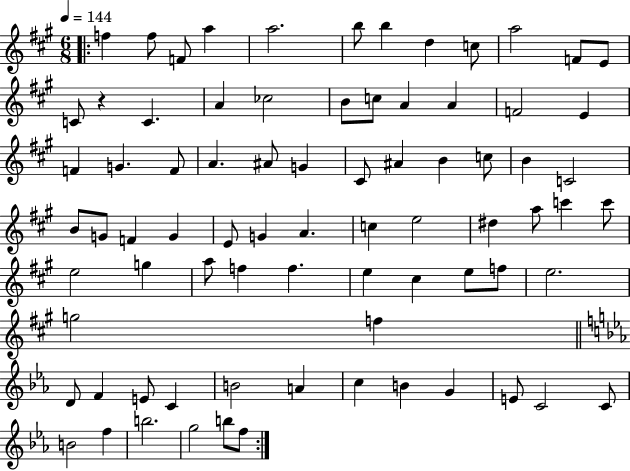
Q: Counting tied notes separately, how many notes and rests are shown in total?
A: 78